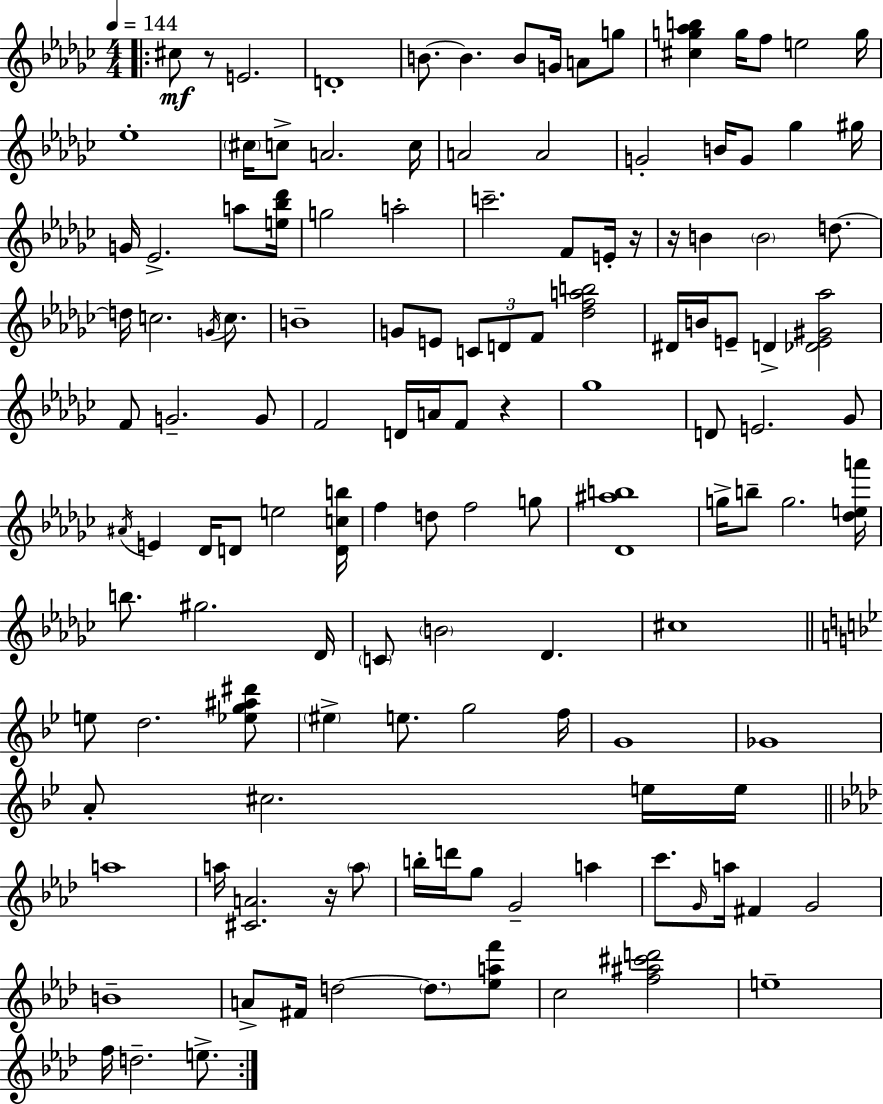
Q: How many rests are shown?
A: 5